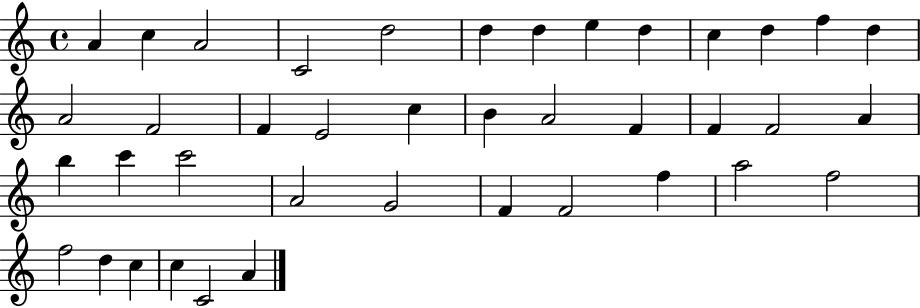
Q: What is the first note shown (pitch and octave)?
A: A4